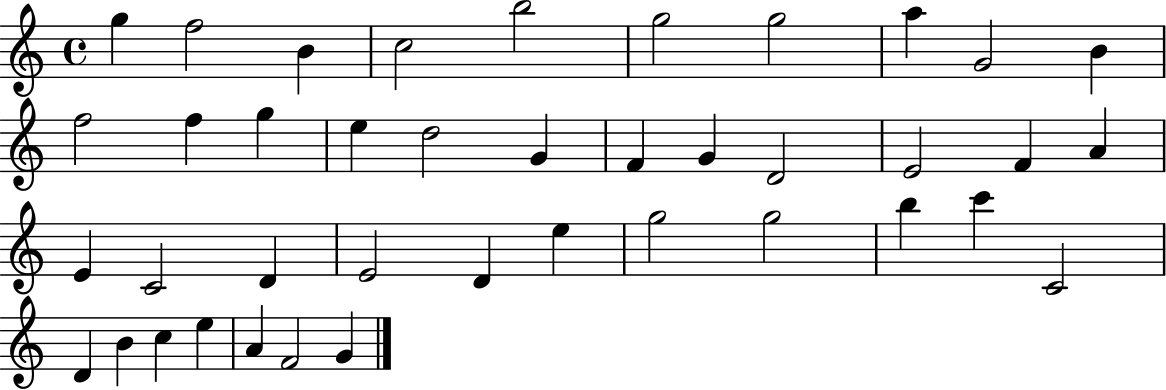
{
  \clef treble
  \time 4/4
  \defaultTimeSignature
  \key c \major
  g''4 f''2 b'4 | c''2 b''2 | g''2 g''2 | a''4 g'2 b'4 | \break f''2 f''4 g''4 | e''4 d''2 g'4 | f'4 g'4 d'2 | e'2 f'4 a'4 | \break e'4 c'2 d'4 | e'2 d'4 e''4 | g''2 g''2 | b''4 c'''4 c'2 | \break d'4 b'4 c''4 e''4 | a'4 f'2 g'4 | \bar "|."
}